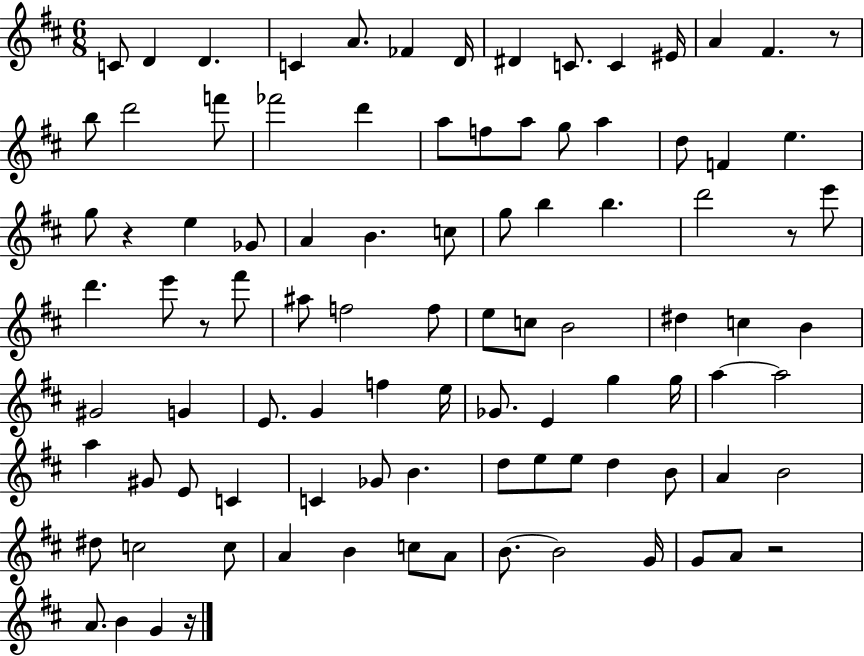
X:1
T:
M:6/8
L:1/8
K:D
=C D2 D3 | =C2 A3/2 _F2 D/2 | ^D2 =C3/2 =C2 ^E/2 | A2 F3 z |
b d'4 =f' | _f'4 d'2 | a =f a g a2 | d =F2 e3 |
g z2 e2 _G | A2 B3 =c | g b2 b3 | d'4 z e' |
d'3 e' z f' | ^a =f4 =f | e =c B4 | ^d2 =c2 B2 |
^G4 =G2 | E3/2 G2 =f2 e/2 | _G3/2 E2 =g2 =g/2 | a2- a4 |
a2 ^G E =C2 | =C2 _G B3 | d e e d2 B | A2 B4 |
^d =c4 =c | A2 B2 =c A | B3/2- B4 G/2 | G A z4 |
A3/2 B2 G2 z/2 |]